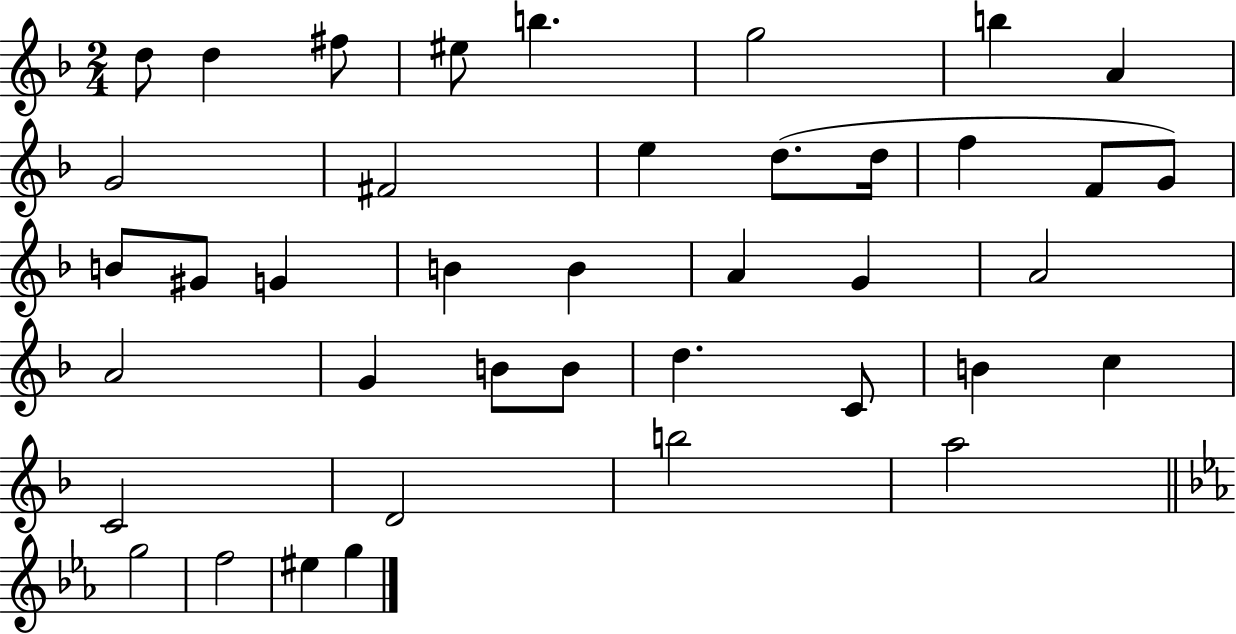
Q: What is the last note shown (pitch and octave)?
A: G5